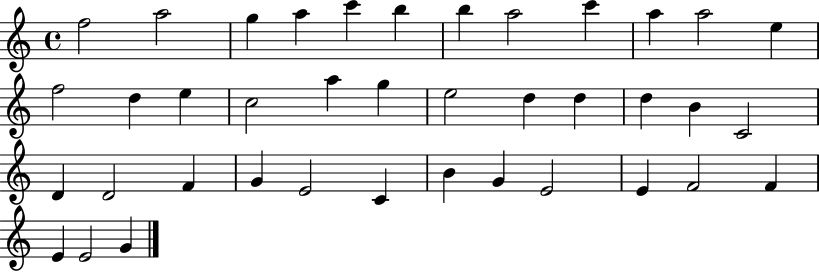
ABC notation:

X:1
T:
M:C
L:1/8
K:C
f4 a4 | g2 a2 c'2 b2 | b2 a4 c'2 | a2 a4 e2 |
f4 d2 e2 | c4 a2 g2 | e4 d2 d2 | d2 B2 C4 |
D2 D4 F2 | G2 E4 C2 | B2 G2 E4 | E2 F4 F2 |
E2 E4 G2 |]